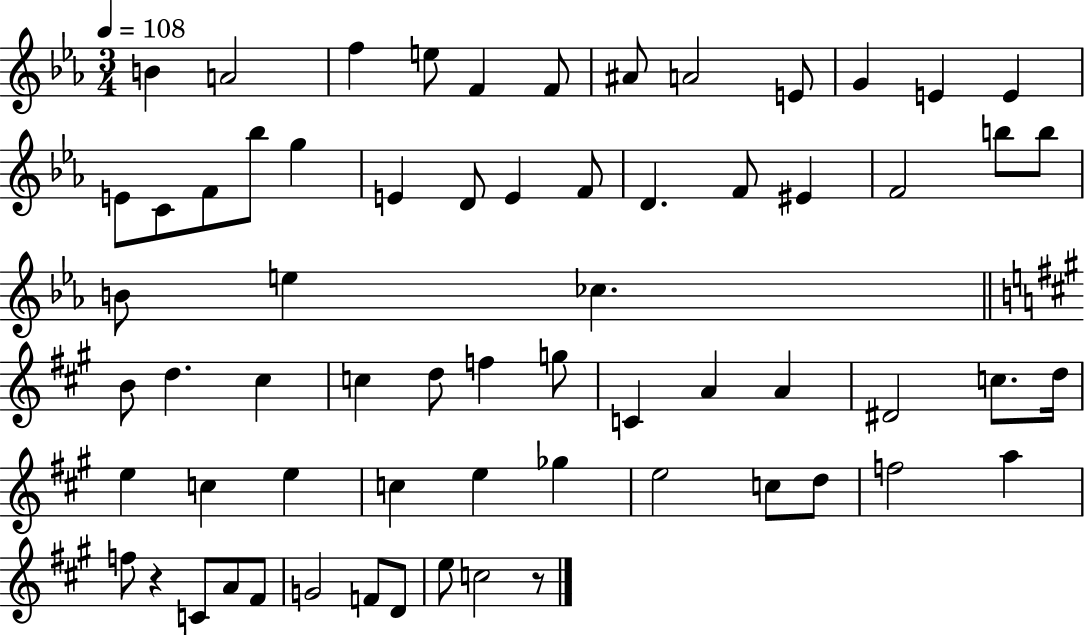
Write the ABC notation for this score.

X:1
T:
M:3/4
L:1/8
Q:1/4=108
K:Eb
=B2 =A4 | f2 =e F2 F | ^A =A4 =E | G2 =E2 =E2 |
=E C F b g2 | =E2 D =E2 F | D3 F ^E2 | F4 =b =b |
=B =e2 _c3 ||
K:A
B d3 c2 | =c2 d =f2 =g | =C2 A2 A2 | ^D4 =c3/2 =d/2 |
e2 =c2 e2 | =c2 e2 _g2 | e4 =c d | =f4 a2 |
=f z2 =C A ^F | =G4 =F D | e =c4 z |]